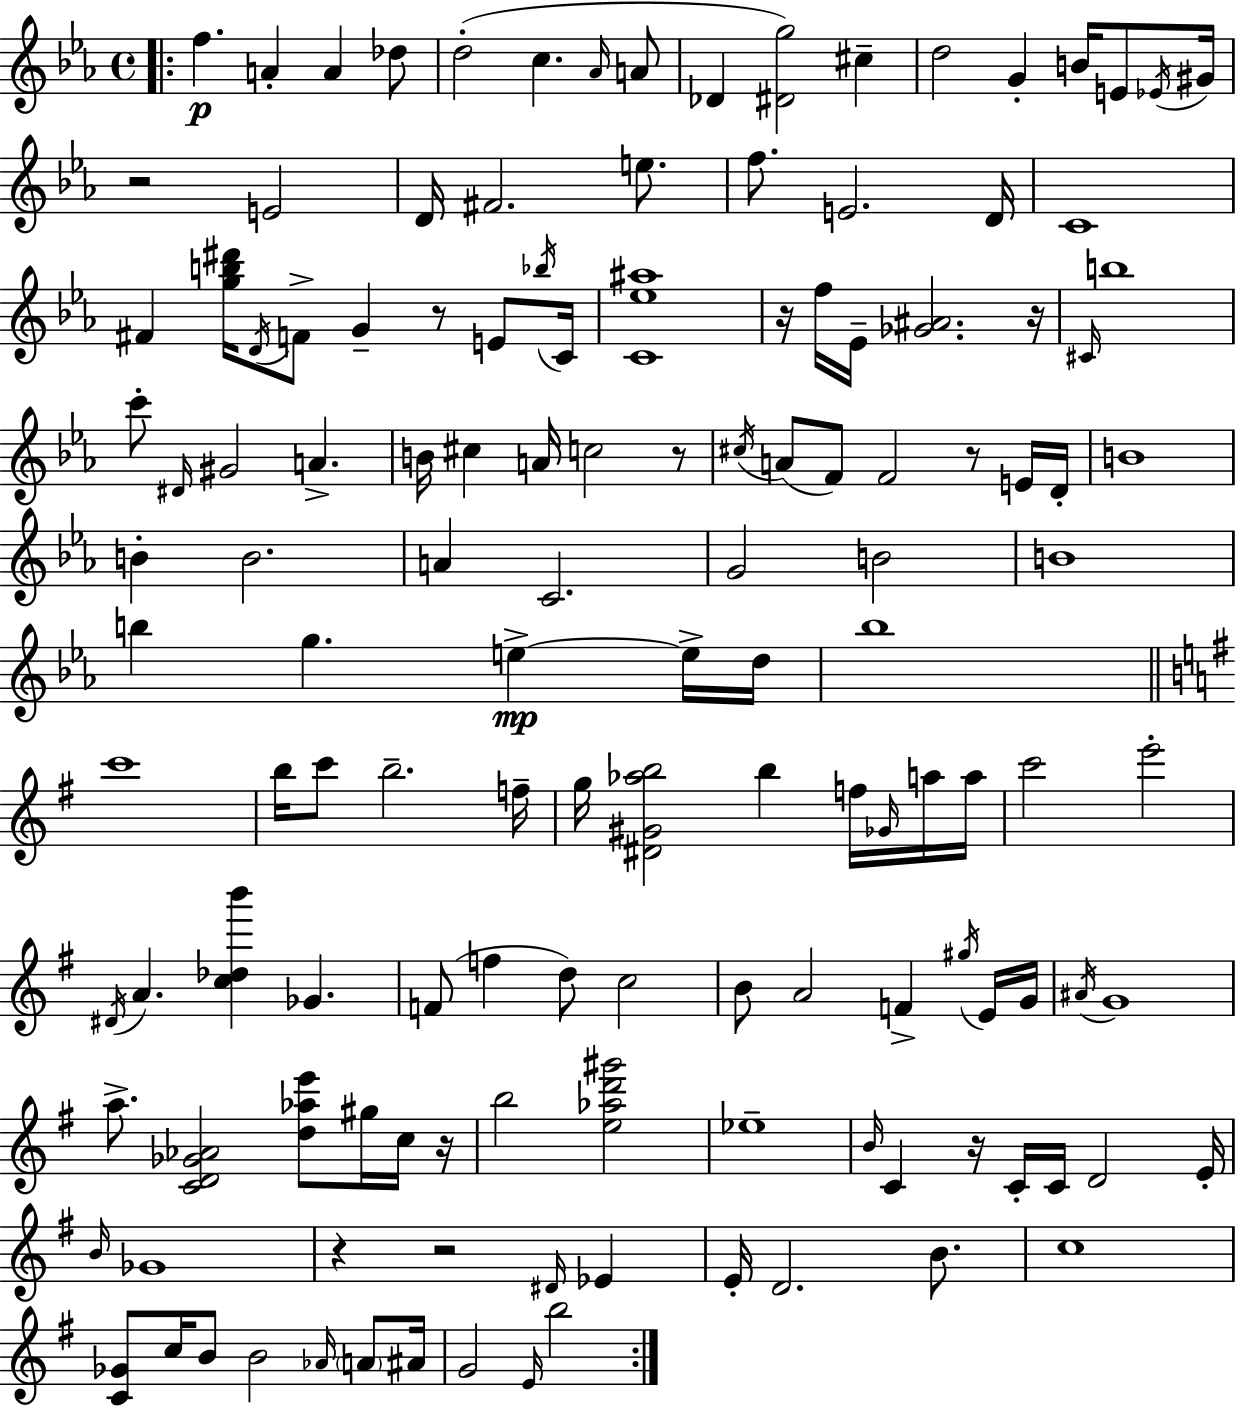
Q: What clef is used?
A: treble